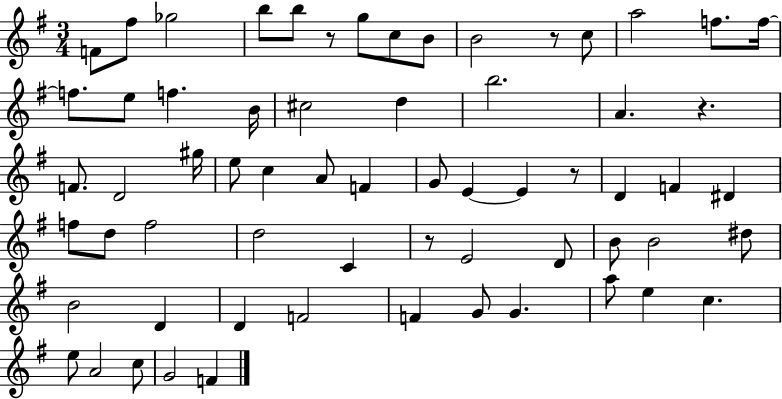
F4/e F#5/e Gb5/h B5/e B5/e R/e G5/e C5/e B4/e B4/h R/e C5/e A5/h F5/e. F5/s F5/e. E5/e F5/q. B4/s C#5/h D5/q B5/h. A4/q. R/q. F4/e. D4/h G#5/s E5/e C5/q A4/e F4/q G4/e E4/q E4/q R/e D4/q F4/q D#4/q F5/e D5/e F5/h D5/h C4/q R/e E4/h D4/e B4/e B4/h D#5/e B4/h D4/q D4/q F4/h F4/q G4/e G4/q. A5/e E5/q C5/q. E5/e A4/h C5/e G4/h F4/q